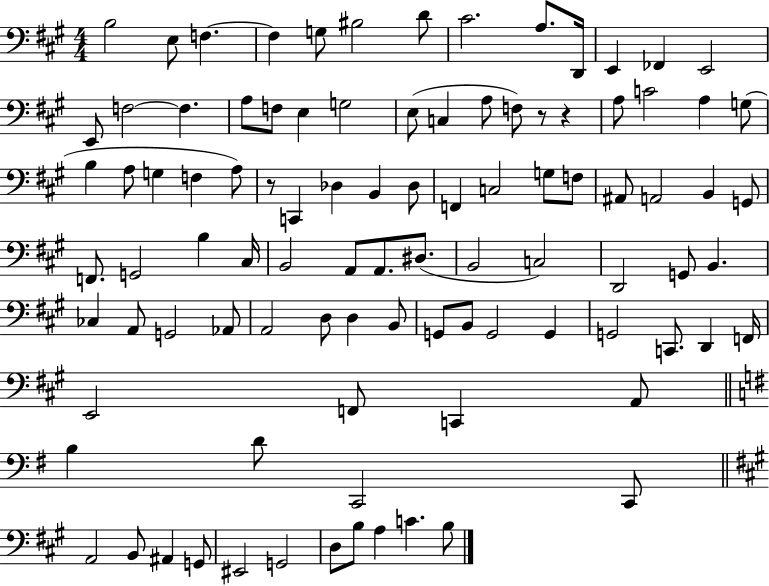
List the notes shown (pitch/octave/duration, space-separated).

B3/h E3/e F3/q. F3/q G3/e B#3/h D4/e C#4/h. A3/e. D2/s E2/q Fb2/q E2/h E2/e F3/h F3/q. A3/e F3/e E3/q G3/h E3/e C3/q A3/e F3/e R/e R/q A3/e C4/h A3/q G3/e B3/q A3/e G3/q F3/q A3/e R/e C2/q Db3/q B2/q Db3/e F2/q C3/h G3/e F3/e A#2/e A2/h B2/q G2/e F2/e. G2/h B3/q C#3/s B2/h A2/e A2/e. D#3/e. B2/h C3/h D2/h G2/e B2/q. Cb3/q A2/e G2/h Ab2/e A2/h D3/e D3/q B2/e G2/e B2/e G2/h G2/q G2/h C2/e. D2/q F2/s E2/h F2/e C2/q A2/e B3/q D4/e C2/h C2/e A2/h B2/e A#2/q G2/e E#2/h G2/h D3/e B3/e A3/q C4/q. B3/e